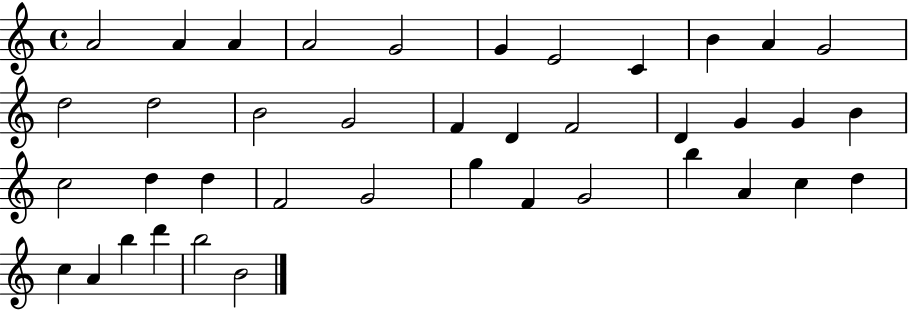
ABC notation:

X:1
T:
M:C
L:1/8
K:C
A4 A2 A2 | A4 G4 | G2 E4 C2 | B2 A2 G4 |
d4 d4 | B4 G4 | F2 D2 F4 | D2 G2 G2 B2 |
c4 d2 d2 | F4 G4 | g2 F2 G4 | b2 A2 c2 d2 |
c2 A2 b2 d'2 | b4 B4 |]